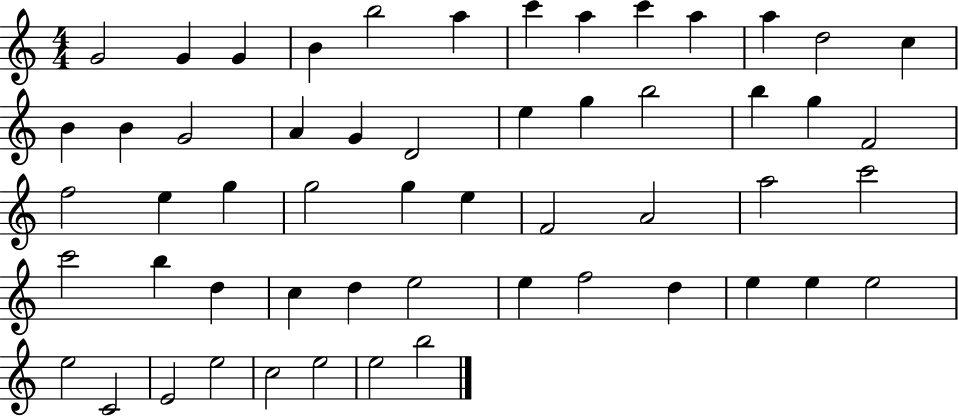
{
  \clef treble
  \numericTimeSignature
  \time 4/4
  \key c \major
  g'2 g'4 g'4 | b'4 b''2 a''4 | c'''4 a''4 c'''4 a''4 | a''4 d''2 c''4 | \break b'4 b'4 g'2 | a'4 g'4 d'2 | e''4 g''4 b''2 | b''4 g''4 f'2 | \break f''2 e''4 g''4 | g''2 g''4 e''4 | f'2 a'2 | a''2 c'''2 | \break c'''2 b''4 d''4 | c''4 d''4 e''2 | e''4 f''2 d''4 | e''4 e''4 e''2 | \break e''2 c'2 | e'2 e''2 | c''2 e''2 | e''2 b''2 | \break \bar "|."
}